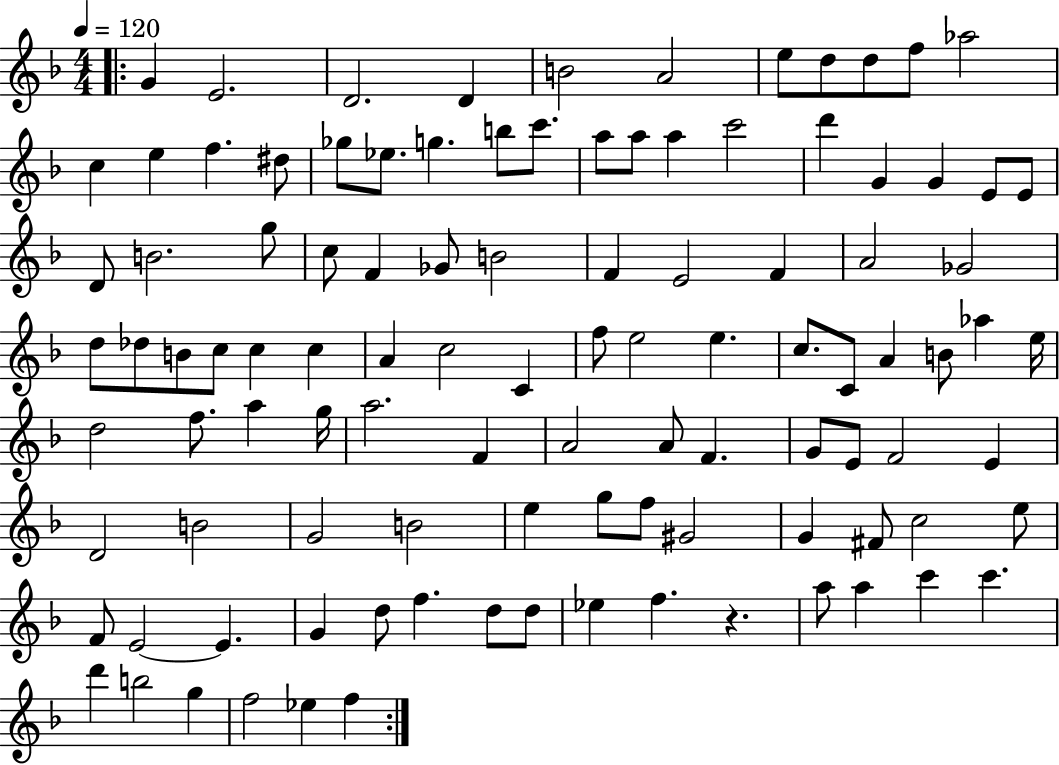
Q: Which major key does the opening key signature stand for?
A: F major